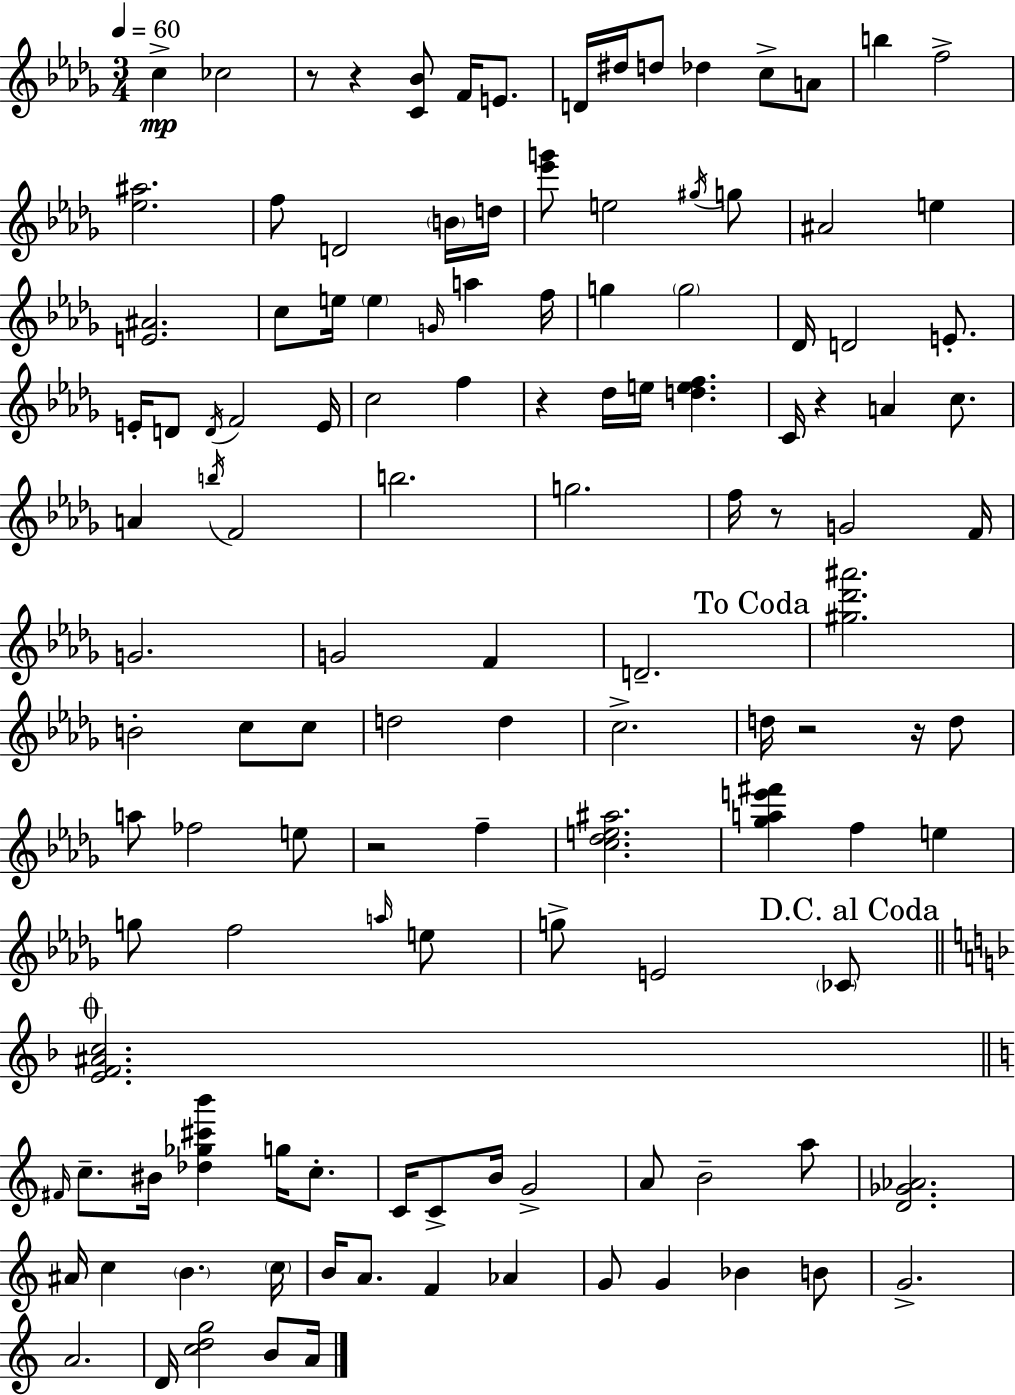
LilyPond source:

{
  \clef treble
  \numericTimeSignature
  \time 3/4
  \key bes \minor
  \tempo 4 = 60
  c''4->\mp ces''2 | r8 r4 <c' bes'>8 f'16 e'8. | d'16 dis''16 d''8 des''4 c''8-> a'8 | b''4 f''2-> | \break <ees'' ais''>2. | f''8 d'2 \parenthesize b'16 d''16 | <ees''' g'''>8 e''2 \acciaccatura { gis''16 } g''8 | ais'2 e''4 | \break <e' ais'>2. | c''8 e''16 \parenthesize e''4 \grace { g'16 } a''4 f''16 | g''4 \parenthesize g''2 | des'16 d'2 e'8.-. | \break e'16-. d'8 \acciaccatura { d'16 } f'2 e'16 | c''2 f''4 | r4 des''16 e''16 <d'' e'' f''>4. | c'16 r4 a'4 c''8. | \break a'4 \acciaccatura { b''16 } f'2 | b''2. | g''2. | f''16 r8 g'2 f'16 | \break g'2. | g'2 f'4 | d'2.-- | \once \override Score.RehearsalMark.break-visibility = #begin-of-line-invisible \once \override Score.RehearsalMark.self-alignment-X = #RIGHT \mark "To Coda" <gis'' des''' ais'''>2. | \break b'2-. c''8 c''8 | d''2 d''4 | c''2.-> | d''16 r2 r16 d''8 | \break a''8 fes''2 e''8 | r2 f''4-- | <c'' des'' e'' ais''>2. | <ges'' a'' e''' fis'''>4 f''4 e''4 | \break g''8 f''2 \grace { a''16 } e''8 | g''8-> e'2 \parenthesize ces'8 | \once \override Score.RehearsalMark.break-visibility = #begin-of-line-invisible \once \override Score.RehearsalMark.self-alignment-X = #RIGHT \mark "D.C. al Coda" \bar "||" \break \key d \minor <>^\markup { \musicglyph "scripts.coda" } <e' f' ais' c''>2. | \bar "||" \break \key c \major \grace { fis'16 } c''8.-- bis'16 <des'' ges'' cis''' b'''>4 g''16 c''8.-. | c'16 c'8-> b'16 g'2-> | a'8 b'2-- a''8 | <d' ges' aes'>2. | \break ais'16 c''4 \parenthesize b'4. \parenthesize c''16 | b'16 a'8. f'4 aes'4 | g'8 g'4 bes'4 b'8 | g'2.-> | \break a'2. | d'16 <c'' d'' g''>2 b'8 a'16 | \bar "|."
}